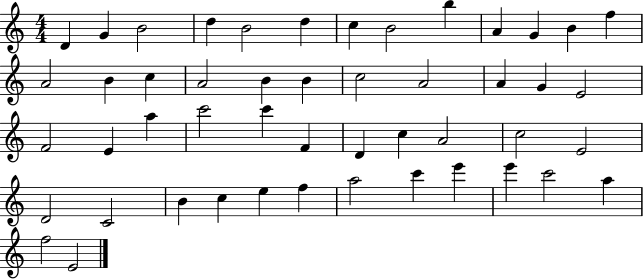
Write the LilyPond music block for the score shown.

{
  \clef treble
  \numericTimeSignature
  \time 4/4
  \key c \major
  d'4 g'4 b'2 | d''4 b'2 d''4 | c''4 b'2 b''4 | a'4 g'4 b'4 f''4 | \break a'2 b'4 c''4 | a'2 b'4 b'4 | c''2 a'2 | a'4 g'4 e'2 | \break f'2 e'4 a''4 | c'''2 c'''4 f'4 | d'4 c''4 a'2 | c''2 e'2 | \break d'2 c'2 | b'4 c''4 e''4 f''4 | a''2 c'''4 e'''4 | e'''4 c'''2 a''4 | \break f''2 e'2 | \bar "|."
}